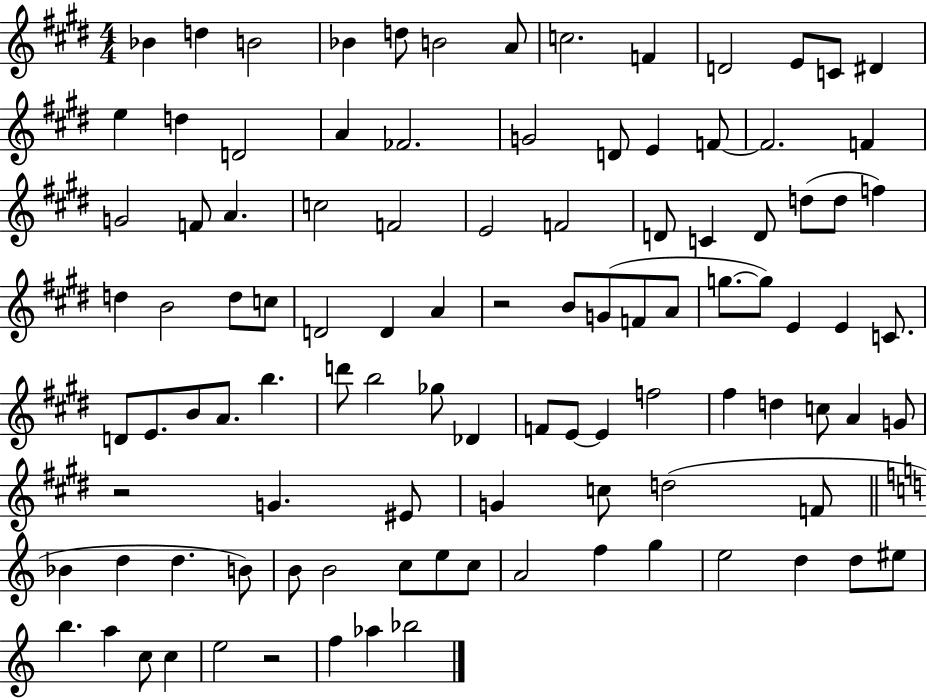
X:1
T:
M:4/4
L:1/8
K:E
_B2 =d2 =B4 | _B2 =d =B4 A | =c6 =F2 | =D4 E =C ^D2 |
e2 =d2 =D4 | A2 _F6 | =G4 =D E2 =F- | =F6 =F2 |
=G4 =F A3 | =c4 =F4 | E4 =F4 | =D =C2 =D (=d =d =f2) |
=d2 B4 =d =c | =D4 =D2 A2 | z4 B (=G =F A | =g3/2- =g) E2 E2 =C3/2 |
=D E3/2 B A3/2 b3 | =d' b4 _g _D2 | =F E- E2 =f4 | f2 =d2 =c A2 =G |
z4 =G3 ^E | =G2 =c (=d4 =F ||
K:C
_B2 d2 d3 =B) | B B4 c e c | A4 f2 g2 | e4 d2 d ^e |
b3 a2 c c2 | e4 z4 | f2 _a2 _b4 |]